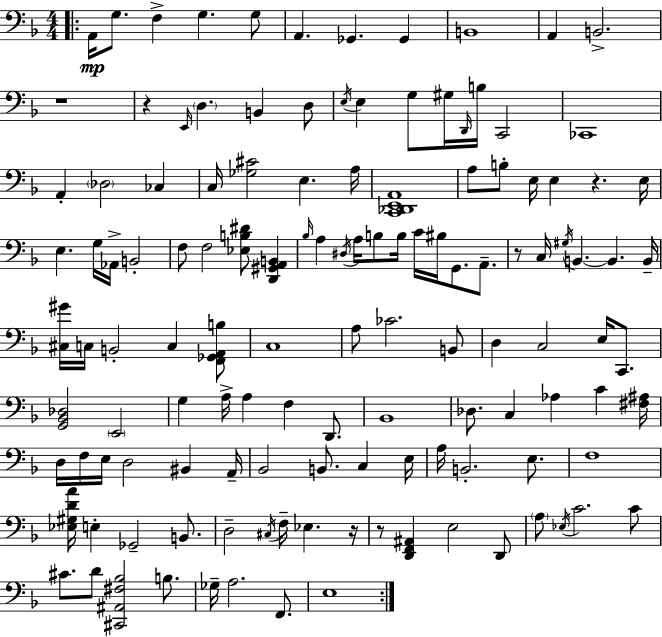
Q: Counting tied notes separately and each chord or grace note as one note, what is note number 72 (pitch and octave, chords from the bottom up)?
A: C2